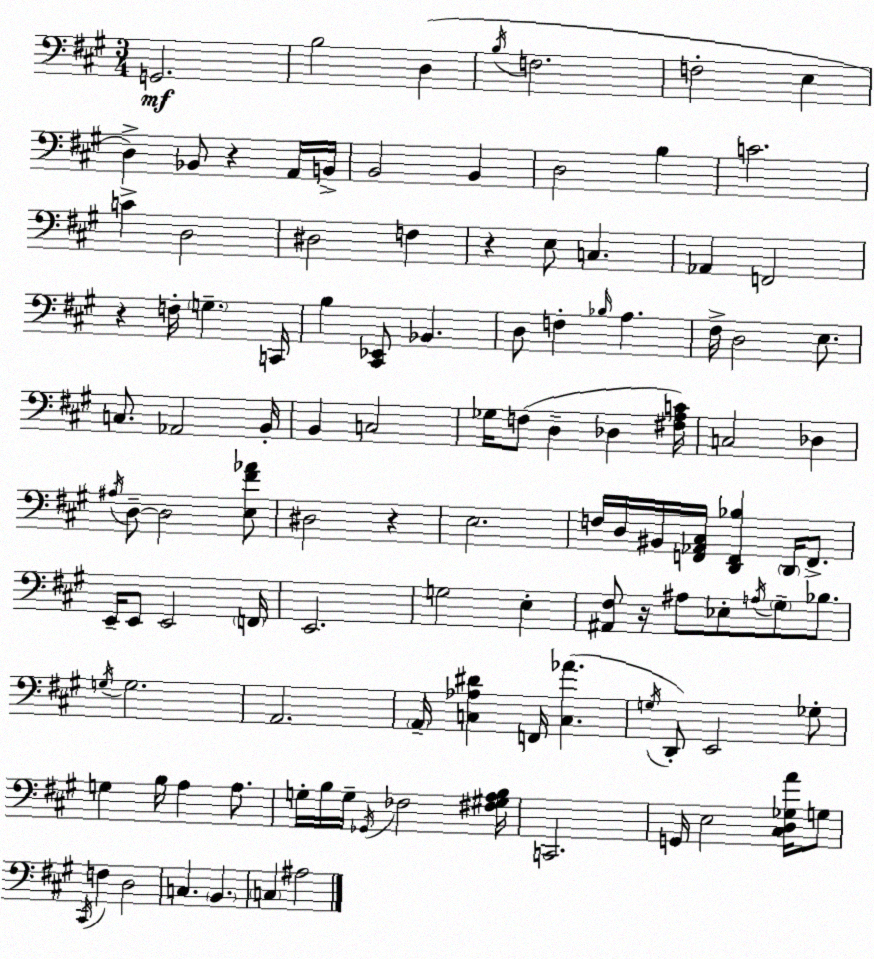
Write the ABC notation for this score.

X:1
T:
M:3/4
L:1/8
K:A clef=bass
!mf!=G,,6 | B,4 (D,2 | {/B,/2} =F,6 | .=F,4 E,2 |
!accent!D,2) _B,, z2 A,,/2 !accent!=B,,/2 | B,,4 B,,2 | D,4 B,2 | =C6 |
!accent!=C2 D,4 | ^D,4 =F,2 | z2 E, =C,3 | _A,,2 =F,,4 |
z2 .=F,/2 !tenuto!=G,3 =C,,/2 | B,2 [C,,_E,,] _B,,3 | D, .=F,2 {_B,/2} A,3 | !accent!F,/2 D,4 E,3/2 |
=C,3/2 _A,,4 .B,,/2 | B,,2 =C,4 | _G,/2 (=F, !tenuto!D,2 _D,2 [^F,A,=C]/2) | =C,4 _D,2 |
{/^A,/2} !tenuto!D,- D,4 [E,F_A] | ^D,4 z2 | E,6 | =F,/2 D,/2 ^B,,/2 [=F,,_A,,C,]/2 [D,,=F,,_B,]2 D,,/2 !accent!=F,,3/2 |
!tenuto!E,,/2 E,, E,,4 =F,,/2 | E,,6 | =G,4 .E,2 | [^A,,F,] z/2 ^A, ._E, {/=A,/2} !tenuto!G, _B,3/2 |
{/=G,/2} =G,6 | A,,6 | !tenuto!A,,/2 [=C,_A,^D]2 =F,,/2 ([=C,_A]3 | {/=G,/2} .D,,) E,,4 ._G, |
=G,2 B,/2 A,2 A,3/2 | .=G,/2 B,/2 !tenuto!=G,/2 {/_G,,/2} _F,4 [^F,^G,A,B,]/2 | =C,,6 | =G,,/2 E,4 [C,D,_G,A]/2 =G, |
{/C,,/2} =F,2 D,4 | =C,3 B,,3 | =C,2 ^A,4 |]